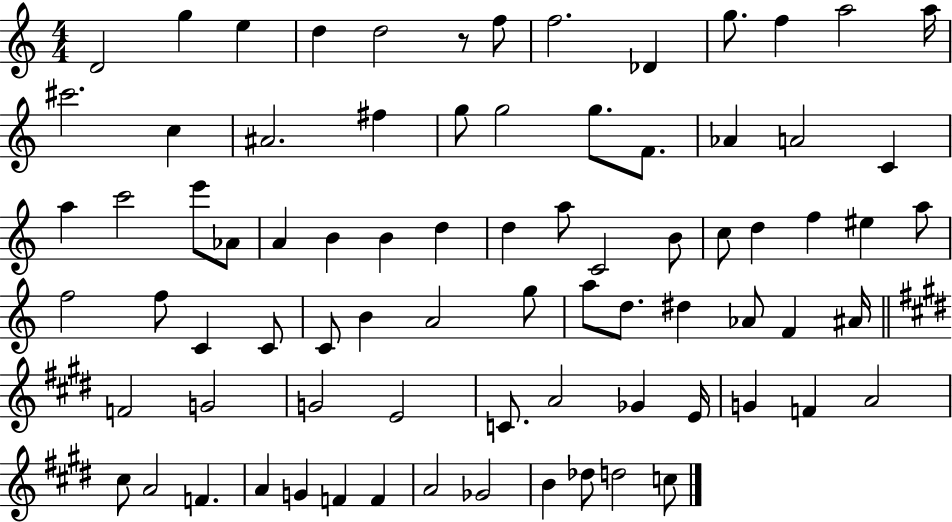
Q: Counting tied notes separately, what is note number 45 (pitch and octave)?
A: C4